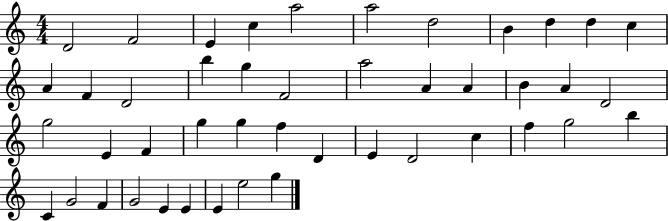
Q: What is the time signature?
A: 4/4